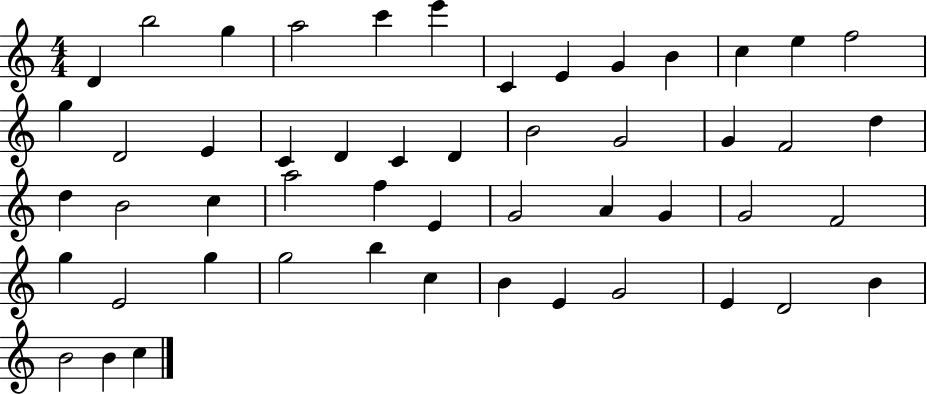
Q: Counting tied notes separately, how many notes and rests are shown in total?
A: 51